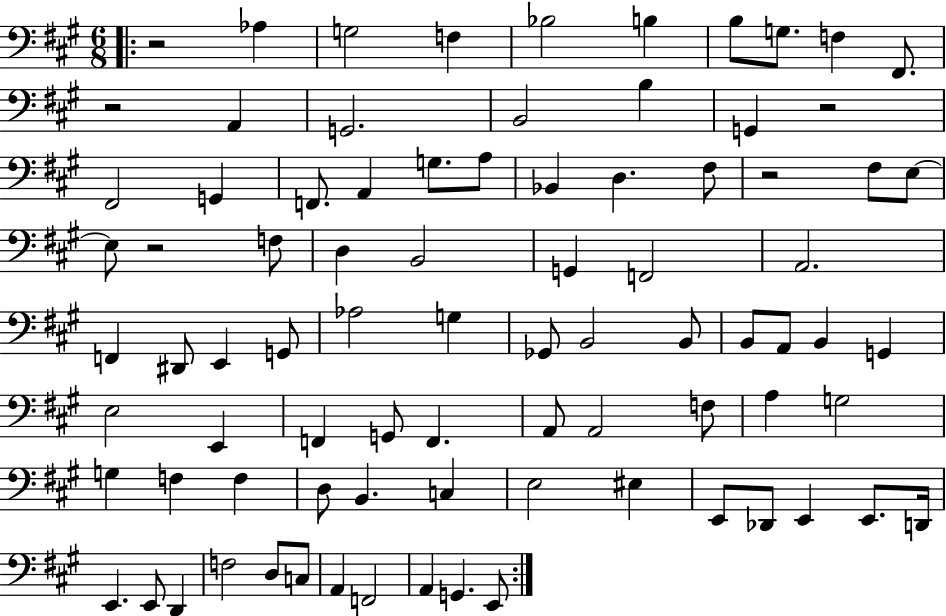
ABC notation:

X:1
T:
M:6/8
L:1/8
K:A clef=bass
|: z4 _A,2 | =G,4 =F,2 | _B,4 =B,2 | B, =G,3/2 =F,2 ^F,,3/2 |
z4 A,,2 | =G,,6 | B,,4 B,2 | =G,,2 z4 |
F,,4 =G,,2 | =F,,3/2 A,,2 =G,3/2 A, | _B,,2 D,3 F, | z4 F, E,- |
E, z4 =F, | D,2 B,,4 | =G,,2 =F,,4 | A,,6 |
=F,,2 ^D,, E,,2 =G,, | _A,4 =G,2 | _G,, B,,4 B,, | B,, A,, B,,2 =G,,2 |
E,4 E,,2 | =F,,2 =G,, =F,,3 | A,, A,,4 =F, | A,2 =G,4 |
=G,2 =F,2 =F,2 | D, B,,3 =C,2 | E,4 ^E,2 | E,, _D,, E,,2 E,,3/2 =D,,/2 |
E,,3 E,, D,,2 | =F,4 D, =C, | A,,2 =F,,4 | A,,2 =G,,3 E,, :|